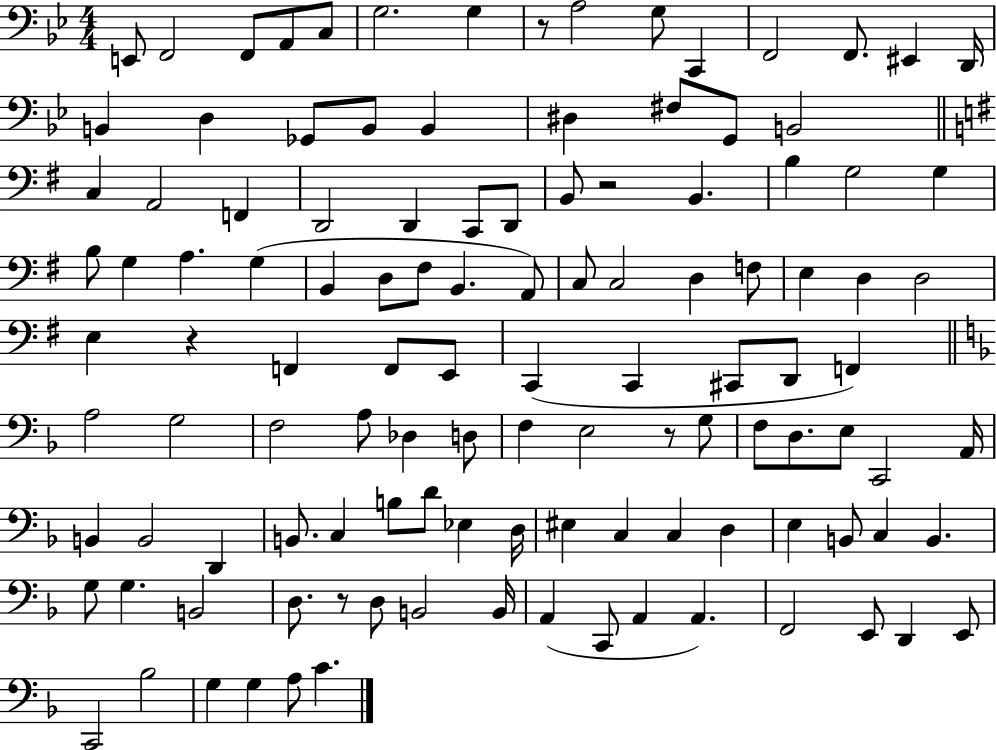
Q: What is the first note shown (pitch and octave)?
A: E2